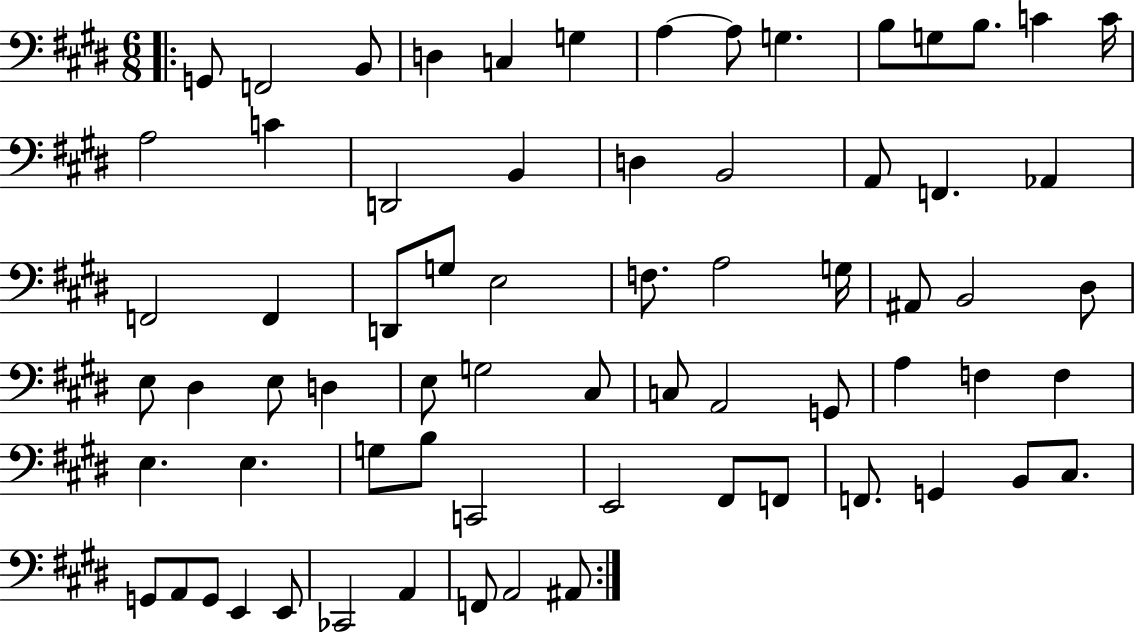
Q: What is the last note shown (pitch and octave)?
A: A#2